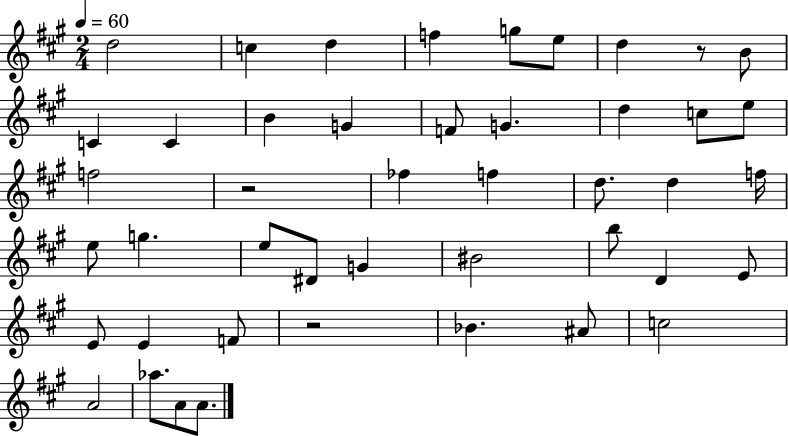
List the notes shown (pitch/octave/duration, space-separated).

D5/h C5/q D5/q F5/q G5/e E5/e D5/q R/e B4/e C4/q C4/q B4/q G4/q F4/e G4/q. D5/q C5/e E5/e F5/h R/h Fb5/q F5/q D5/e. D5/q F5/s E5/e G5/q. E5/e D#4/e G4/q B#4/h B5/e D4/q E4/e E4/e E4/q F4/e R/h Bb4/q. A#4/e C5/h A4/h Ab5/e. A4/e A4/e.